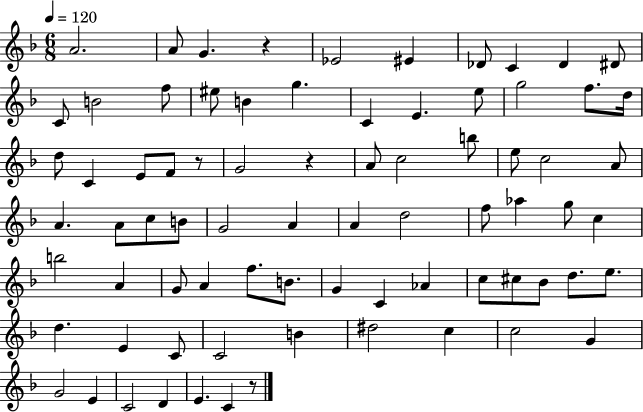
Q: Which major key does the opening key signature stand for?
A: F major